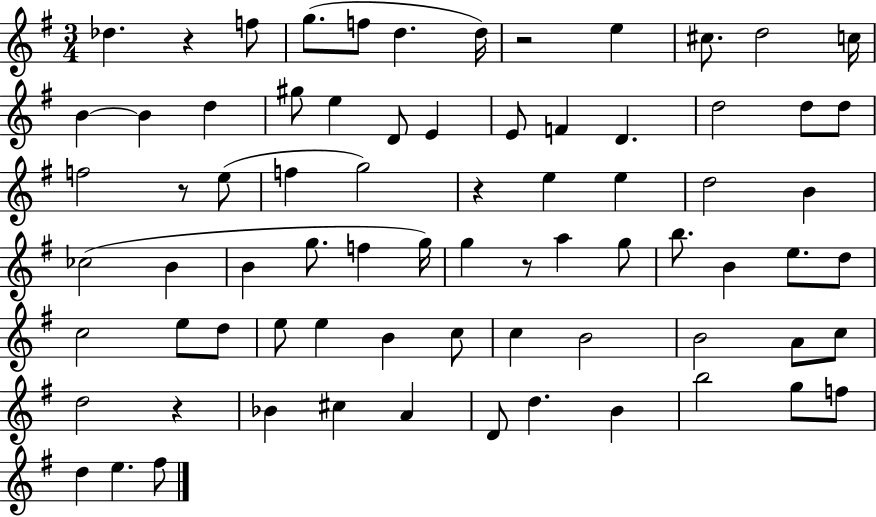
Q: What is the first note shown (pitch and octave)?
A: Db5